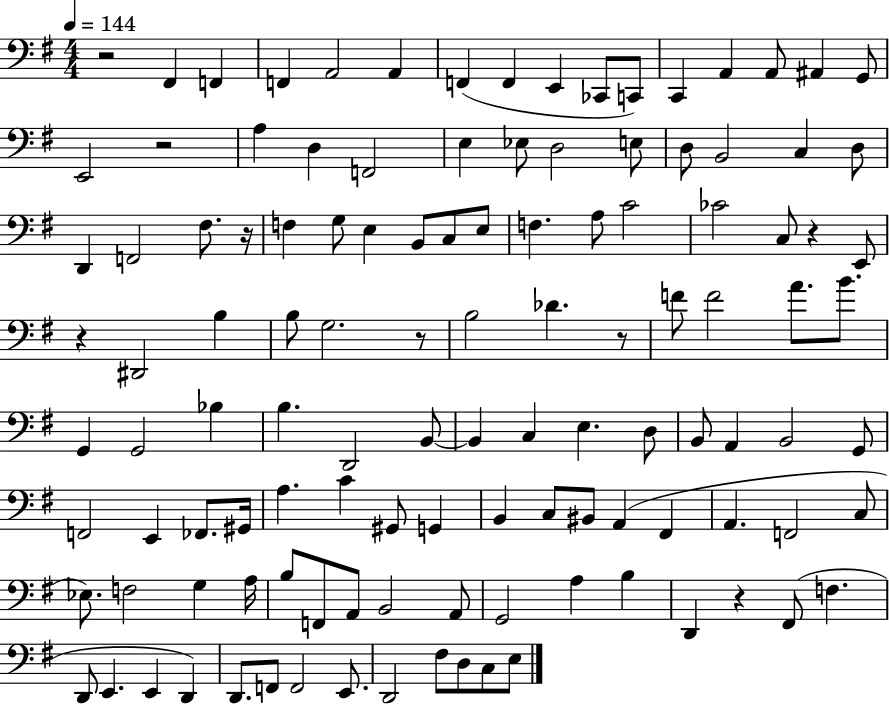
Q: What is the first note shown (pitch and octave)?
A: F#2